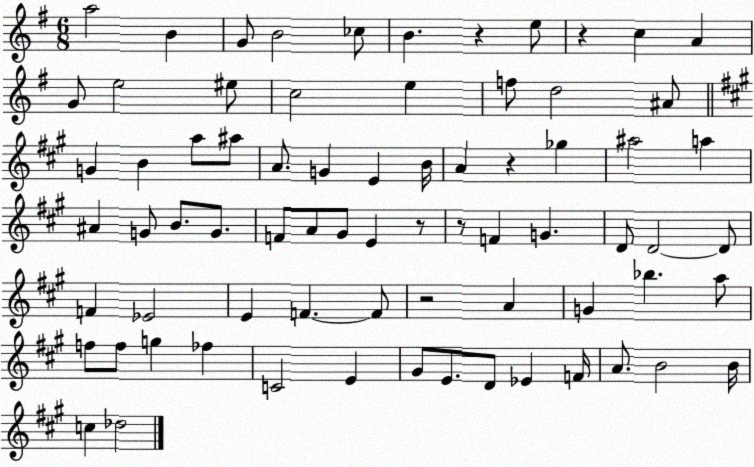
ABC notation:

X:1
T:
M:6/8
L:1/8
K:G
a4 B2 | G B4 _c | B3 z2 e | z2 c2 A2 |
G e4 ^e | c4 e2 | =f d4 ^A ||
K:A
=G2 B2 a ^a | A3/2 =G2 E2 B/2 | A2 z2 _g2 | ^a4 =a2 |
^A2 =G B3/2 =G3/2 | =F A G E2 z | z =F2 =G3 | D D4- D |
=F2 _E4 | E2 =F3- =F | z4 A2 | =G2 _b3 a |
=f =f =g2 _f2 | =C4 E2 | G E3/2 D _E2 =F/2 | A3/2 B4 B/2 |
=c2 _d4 |]